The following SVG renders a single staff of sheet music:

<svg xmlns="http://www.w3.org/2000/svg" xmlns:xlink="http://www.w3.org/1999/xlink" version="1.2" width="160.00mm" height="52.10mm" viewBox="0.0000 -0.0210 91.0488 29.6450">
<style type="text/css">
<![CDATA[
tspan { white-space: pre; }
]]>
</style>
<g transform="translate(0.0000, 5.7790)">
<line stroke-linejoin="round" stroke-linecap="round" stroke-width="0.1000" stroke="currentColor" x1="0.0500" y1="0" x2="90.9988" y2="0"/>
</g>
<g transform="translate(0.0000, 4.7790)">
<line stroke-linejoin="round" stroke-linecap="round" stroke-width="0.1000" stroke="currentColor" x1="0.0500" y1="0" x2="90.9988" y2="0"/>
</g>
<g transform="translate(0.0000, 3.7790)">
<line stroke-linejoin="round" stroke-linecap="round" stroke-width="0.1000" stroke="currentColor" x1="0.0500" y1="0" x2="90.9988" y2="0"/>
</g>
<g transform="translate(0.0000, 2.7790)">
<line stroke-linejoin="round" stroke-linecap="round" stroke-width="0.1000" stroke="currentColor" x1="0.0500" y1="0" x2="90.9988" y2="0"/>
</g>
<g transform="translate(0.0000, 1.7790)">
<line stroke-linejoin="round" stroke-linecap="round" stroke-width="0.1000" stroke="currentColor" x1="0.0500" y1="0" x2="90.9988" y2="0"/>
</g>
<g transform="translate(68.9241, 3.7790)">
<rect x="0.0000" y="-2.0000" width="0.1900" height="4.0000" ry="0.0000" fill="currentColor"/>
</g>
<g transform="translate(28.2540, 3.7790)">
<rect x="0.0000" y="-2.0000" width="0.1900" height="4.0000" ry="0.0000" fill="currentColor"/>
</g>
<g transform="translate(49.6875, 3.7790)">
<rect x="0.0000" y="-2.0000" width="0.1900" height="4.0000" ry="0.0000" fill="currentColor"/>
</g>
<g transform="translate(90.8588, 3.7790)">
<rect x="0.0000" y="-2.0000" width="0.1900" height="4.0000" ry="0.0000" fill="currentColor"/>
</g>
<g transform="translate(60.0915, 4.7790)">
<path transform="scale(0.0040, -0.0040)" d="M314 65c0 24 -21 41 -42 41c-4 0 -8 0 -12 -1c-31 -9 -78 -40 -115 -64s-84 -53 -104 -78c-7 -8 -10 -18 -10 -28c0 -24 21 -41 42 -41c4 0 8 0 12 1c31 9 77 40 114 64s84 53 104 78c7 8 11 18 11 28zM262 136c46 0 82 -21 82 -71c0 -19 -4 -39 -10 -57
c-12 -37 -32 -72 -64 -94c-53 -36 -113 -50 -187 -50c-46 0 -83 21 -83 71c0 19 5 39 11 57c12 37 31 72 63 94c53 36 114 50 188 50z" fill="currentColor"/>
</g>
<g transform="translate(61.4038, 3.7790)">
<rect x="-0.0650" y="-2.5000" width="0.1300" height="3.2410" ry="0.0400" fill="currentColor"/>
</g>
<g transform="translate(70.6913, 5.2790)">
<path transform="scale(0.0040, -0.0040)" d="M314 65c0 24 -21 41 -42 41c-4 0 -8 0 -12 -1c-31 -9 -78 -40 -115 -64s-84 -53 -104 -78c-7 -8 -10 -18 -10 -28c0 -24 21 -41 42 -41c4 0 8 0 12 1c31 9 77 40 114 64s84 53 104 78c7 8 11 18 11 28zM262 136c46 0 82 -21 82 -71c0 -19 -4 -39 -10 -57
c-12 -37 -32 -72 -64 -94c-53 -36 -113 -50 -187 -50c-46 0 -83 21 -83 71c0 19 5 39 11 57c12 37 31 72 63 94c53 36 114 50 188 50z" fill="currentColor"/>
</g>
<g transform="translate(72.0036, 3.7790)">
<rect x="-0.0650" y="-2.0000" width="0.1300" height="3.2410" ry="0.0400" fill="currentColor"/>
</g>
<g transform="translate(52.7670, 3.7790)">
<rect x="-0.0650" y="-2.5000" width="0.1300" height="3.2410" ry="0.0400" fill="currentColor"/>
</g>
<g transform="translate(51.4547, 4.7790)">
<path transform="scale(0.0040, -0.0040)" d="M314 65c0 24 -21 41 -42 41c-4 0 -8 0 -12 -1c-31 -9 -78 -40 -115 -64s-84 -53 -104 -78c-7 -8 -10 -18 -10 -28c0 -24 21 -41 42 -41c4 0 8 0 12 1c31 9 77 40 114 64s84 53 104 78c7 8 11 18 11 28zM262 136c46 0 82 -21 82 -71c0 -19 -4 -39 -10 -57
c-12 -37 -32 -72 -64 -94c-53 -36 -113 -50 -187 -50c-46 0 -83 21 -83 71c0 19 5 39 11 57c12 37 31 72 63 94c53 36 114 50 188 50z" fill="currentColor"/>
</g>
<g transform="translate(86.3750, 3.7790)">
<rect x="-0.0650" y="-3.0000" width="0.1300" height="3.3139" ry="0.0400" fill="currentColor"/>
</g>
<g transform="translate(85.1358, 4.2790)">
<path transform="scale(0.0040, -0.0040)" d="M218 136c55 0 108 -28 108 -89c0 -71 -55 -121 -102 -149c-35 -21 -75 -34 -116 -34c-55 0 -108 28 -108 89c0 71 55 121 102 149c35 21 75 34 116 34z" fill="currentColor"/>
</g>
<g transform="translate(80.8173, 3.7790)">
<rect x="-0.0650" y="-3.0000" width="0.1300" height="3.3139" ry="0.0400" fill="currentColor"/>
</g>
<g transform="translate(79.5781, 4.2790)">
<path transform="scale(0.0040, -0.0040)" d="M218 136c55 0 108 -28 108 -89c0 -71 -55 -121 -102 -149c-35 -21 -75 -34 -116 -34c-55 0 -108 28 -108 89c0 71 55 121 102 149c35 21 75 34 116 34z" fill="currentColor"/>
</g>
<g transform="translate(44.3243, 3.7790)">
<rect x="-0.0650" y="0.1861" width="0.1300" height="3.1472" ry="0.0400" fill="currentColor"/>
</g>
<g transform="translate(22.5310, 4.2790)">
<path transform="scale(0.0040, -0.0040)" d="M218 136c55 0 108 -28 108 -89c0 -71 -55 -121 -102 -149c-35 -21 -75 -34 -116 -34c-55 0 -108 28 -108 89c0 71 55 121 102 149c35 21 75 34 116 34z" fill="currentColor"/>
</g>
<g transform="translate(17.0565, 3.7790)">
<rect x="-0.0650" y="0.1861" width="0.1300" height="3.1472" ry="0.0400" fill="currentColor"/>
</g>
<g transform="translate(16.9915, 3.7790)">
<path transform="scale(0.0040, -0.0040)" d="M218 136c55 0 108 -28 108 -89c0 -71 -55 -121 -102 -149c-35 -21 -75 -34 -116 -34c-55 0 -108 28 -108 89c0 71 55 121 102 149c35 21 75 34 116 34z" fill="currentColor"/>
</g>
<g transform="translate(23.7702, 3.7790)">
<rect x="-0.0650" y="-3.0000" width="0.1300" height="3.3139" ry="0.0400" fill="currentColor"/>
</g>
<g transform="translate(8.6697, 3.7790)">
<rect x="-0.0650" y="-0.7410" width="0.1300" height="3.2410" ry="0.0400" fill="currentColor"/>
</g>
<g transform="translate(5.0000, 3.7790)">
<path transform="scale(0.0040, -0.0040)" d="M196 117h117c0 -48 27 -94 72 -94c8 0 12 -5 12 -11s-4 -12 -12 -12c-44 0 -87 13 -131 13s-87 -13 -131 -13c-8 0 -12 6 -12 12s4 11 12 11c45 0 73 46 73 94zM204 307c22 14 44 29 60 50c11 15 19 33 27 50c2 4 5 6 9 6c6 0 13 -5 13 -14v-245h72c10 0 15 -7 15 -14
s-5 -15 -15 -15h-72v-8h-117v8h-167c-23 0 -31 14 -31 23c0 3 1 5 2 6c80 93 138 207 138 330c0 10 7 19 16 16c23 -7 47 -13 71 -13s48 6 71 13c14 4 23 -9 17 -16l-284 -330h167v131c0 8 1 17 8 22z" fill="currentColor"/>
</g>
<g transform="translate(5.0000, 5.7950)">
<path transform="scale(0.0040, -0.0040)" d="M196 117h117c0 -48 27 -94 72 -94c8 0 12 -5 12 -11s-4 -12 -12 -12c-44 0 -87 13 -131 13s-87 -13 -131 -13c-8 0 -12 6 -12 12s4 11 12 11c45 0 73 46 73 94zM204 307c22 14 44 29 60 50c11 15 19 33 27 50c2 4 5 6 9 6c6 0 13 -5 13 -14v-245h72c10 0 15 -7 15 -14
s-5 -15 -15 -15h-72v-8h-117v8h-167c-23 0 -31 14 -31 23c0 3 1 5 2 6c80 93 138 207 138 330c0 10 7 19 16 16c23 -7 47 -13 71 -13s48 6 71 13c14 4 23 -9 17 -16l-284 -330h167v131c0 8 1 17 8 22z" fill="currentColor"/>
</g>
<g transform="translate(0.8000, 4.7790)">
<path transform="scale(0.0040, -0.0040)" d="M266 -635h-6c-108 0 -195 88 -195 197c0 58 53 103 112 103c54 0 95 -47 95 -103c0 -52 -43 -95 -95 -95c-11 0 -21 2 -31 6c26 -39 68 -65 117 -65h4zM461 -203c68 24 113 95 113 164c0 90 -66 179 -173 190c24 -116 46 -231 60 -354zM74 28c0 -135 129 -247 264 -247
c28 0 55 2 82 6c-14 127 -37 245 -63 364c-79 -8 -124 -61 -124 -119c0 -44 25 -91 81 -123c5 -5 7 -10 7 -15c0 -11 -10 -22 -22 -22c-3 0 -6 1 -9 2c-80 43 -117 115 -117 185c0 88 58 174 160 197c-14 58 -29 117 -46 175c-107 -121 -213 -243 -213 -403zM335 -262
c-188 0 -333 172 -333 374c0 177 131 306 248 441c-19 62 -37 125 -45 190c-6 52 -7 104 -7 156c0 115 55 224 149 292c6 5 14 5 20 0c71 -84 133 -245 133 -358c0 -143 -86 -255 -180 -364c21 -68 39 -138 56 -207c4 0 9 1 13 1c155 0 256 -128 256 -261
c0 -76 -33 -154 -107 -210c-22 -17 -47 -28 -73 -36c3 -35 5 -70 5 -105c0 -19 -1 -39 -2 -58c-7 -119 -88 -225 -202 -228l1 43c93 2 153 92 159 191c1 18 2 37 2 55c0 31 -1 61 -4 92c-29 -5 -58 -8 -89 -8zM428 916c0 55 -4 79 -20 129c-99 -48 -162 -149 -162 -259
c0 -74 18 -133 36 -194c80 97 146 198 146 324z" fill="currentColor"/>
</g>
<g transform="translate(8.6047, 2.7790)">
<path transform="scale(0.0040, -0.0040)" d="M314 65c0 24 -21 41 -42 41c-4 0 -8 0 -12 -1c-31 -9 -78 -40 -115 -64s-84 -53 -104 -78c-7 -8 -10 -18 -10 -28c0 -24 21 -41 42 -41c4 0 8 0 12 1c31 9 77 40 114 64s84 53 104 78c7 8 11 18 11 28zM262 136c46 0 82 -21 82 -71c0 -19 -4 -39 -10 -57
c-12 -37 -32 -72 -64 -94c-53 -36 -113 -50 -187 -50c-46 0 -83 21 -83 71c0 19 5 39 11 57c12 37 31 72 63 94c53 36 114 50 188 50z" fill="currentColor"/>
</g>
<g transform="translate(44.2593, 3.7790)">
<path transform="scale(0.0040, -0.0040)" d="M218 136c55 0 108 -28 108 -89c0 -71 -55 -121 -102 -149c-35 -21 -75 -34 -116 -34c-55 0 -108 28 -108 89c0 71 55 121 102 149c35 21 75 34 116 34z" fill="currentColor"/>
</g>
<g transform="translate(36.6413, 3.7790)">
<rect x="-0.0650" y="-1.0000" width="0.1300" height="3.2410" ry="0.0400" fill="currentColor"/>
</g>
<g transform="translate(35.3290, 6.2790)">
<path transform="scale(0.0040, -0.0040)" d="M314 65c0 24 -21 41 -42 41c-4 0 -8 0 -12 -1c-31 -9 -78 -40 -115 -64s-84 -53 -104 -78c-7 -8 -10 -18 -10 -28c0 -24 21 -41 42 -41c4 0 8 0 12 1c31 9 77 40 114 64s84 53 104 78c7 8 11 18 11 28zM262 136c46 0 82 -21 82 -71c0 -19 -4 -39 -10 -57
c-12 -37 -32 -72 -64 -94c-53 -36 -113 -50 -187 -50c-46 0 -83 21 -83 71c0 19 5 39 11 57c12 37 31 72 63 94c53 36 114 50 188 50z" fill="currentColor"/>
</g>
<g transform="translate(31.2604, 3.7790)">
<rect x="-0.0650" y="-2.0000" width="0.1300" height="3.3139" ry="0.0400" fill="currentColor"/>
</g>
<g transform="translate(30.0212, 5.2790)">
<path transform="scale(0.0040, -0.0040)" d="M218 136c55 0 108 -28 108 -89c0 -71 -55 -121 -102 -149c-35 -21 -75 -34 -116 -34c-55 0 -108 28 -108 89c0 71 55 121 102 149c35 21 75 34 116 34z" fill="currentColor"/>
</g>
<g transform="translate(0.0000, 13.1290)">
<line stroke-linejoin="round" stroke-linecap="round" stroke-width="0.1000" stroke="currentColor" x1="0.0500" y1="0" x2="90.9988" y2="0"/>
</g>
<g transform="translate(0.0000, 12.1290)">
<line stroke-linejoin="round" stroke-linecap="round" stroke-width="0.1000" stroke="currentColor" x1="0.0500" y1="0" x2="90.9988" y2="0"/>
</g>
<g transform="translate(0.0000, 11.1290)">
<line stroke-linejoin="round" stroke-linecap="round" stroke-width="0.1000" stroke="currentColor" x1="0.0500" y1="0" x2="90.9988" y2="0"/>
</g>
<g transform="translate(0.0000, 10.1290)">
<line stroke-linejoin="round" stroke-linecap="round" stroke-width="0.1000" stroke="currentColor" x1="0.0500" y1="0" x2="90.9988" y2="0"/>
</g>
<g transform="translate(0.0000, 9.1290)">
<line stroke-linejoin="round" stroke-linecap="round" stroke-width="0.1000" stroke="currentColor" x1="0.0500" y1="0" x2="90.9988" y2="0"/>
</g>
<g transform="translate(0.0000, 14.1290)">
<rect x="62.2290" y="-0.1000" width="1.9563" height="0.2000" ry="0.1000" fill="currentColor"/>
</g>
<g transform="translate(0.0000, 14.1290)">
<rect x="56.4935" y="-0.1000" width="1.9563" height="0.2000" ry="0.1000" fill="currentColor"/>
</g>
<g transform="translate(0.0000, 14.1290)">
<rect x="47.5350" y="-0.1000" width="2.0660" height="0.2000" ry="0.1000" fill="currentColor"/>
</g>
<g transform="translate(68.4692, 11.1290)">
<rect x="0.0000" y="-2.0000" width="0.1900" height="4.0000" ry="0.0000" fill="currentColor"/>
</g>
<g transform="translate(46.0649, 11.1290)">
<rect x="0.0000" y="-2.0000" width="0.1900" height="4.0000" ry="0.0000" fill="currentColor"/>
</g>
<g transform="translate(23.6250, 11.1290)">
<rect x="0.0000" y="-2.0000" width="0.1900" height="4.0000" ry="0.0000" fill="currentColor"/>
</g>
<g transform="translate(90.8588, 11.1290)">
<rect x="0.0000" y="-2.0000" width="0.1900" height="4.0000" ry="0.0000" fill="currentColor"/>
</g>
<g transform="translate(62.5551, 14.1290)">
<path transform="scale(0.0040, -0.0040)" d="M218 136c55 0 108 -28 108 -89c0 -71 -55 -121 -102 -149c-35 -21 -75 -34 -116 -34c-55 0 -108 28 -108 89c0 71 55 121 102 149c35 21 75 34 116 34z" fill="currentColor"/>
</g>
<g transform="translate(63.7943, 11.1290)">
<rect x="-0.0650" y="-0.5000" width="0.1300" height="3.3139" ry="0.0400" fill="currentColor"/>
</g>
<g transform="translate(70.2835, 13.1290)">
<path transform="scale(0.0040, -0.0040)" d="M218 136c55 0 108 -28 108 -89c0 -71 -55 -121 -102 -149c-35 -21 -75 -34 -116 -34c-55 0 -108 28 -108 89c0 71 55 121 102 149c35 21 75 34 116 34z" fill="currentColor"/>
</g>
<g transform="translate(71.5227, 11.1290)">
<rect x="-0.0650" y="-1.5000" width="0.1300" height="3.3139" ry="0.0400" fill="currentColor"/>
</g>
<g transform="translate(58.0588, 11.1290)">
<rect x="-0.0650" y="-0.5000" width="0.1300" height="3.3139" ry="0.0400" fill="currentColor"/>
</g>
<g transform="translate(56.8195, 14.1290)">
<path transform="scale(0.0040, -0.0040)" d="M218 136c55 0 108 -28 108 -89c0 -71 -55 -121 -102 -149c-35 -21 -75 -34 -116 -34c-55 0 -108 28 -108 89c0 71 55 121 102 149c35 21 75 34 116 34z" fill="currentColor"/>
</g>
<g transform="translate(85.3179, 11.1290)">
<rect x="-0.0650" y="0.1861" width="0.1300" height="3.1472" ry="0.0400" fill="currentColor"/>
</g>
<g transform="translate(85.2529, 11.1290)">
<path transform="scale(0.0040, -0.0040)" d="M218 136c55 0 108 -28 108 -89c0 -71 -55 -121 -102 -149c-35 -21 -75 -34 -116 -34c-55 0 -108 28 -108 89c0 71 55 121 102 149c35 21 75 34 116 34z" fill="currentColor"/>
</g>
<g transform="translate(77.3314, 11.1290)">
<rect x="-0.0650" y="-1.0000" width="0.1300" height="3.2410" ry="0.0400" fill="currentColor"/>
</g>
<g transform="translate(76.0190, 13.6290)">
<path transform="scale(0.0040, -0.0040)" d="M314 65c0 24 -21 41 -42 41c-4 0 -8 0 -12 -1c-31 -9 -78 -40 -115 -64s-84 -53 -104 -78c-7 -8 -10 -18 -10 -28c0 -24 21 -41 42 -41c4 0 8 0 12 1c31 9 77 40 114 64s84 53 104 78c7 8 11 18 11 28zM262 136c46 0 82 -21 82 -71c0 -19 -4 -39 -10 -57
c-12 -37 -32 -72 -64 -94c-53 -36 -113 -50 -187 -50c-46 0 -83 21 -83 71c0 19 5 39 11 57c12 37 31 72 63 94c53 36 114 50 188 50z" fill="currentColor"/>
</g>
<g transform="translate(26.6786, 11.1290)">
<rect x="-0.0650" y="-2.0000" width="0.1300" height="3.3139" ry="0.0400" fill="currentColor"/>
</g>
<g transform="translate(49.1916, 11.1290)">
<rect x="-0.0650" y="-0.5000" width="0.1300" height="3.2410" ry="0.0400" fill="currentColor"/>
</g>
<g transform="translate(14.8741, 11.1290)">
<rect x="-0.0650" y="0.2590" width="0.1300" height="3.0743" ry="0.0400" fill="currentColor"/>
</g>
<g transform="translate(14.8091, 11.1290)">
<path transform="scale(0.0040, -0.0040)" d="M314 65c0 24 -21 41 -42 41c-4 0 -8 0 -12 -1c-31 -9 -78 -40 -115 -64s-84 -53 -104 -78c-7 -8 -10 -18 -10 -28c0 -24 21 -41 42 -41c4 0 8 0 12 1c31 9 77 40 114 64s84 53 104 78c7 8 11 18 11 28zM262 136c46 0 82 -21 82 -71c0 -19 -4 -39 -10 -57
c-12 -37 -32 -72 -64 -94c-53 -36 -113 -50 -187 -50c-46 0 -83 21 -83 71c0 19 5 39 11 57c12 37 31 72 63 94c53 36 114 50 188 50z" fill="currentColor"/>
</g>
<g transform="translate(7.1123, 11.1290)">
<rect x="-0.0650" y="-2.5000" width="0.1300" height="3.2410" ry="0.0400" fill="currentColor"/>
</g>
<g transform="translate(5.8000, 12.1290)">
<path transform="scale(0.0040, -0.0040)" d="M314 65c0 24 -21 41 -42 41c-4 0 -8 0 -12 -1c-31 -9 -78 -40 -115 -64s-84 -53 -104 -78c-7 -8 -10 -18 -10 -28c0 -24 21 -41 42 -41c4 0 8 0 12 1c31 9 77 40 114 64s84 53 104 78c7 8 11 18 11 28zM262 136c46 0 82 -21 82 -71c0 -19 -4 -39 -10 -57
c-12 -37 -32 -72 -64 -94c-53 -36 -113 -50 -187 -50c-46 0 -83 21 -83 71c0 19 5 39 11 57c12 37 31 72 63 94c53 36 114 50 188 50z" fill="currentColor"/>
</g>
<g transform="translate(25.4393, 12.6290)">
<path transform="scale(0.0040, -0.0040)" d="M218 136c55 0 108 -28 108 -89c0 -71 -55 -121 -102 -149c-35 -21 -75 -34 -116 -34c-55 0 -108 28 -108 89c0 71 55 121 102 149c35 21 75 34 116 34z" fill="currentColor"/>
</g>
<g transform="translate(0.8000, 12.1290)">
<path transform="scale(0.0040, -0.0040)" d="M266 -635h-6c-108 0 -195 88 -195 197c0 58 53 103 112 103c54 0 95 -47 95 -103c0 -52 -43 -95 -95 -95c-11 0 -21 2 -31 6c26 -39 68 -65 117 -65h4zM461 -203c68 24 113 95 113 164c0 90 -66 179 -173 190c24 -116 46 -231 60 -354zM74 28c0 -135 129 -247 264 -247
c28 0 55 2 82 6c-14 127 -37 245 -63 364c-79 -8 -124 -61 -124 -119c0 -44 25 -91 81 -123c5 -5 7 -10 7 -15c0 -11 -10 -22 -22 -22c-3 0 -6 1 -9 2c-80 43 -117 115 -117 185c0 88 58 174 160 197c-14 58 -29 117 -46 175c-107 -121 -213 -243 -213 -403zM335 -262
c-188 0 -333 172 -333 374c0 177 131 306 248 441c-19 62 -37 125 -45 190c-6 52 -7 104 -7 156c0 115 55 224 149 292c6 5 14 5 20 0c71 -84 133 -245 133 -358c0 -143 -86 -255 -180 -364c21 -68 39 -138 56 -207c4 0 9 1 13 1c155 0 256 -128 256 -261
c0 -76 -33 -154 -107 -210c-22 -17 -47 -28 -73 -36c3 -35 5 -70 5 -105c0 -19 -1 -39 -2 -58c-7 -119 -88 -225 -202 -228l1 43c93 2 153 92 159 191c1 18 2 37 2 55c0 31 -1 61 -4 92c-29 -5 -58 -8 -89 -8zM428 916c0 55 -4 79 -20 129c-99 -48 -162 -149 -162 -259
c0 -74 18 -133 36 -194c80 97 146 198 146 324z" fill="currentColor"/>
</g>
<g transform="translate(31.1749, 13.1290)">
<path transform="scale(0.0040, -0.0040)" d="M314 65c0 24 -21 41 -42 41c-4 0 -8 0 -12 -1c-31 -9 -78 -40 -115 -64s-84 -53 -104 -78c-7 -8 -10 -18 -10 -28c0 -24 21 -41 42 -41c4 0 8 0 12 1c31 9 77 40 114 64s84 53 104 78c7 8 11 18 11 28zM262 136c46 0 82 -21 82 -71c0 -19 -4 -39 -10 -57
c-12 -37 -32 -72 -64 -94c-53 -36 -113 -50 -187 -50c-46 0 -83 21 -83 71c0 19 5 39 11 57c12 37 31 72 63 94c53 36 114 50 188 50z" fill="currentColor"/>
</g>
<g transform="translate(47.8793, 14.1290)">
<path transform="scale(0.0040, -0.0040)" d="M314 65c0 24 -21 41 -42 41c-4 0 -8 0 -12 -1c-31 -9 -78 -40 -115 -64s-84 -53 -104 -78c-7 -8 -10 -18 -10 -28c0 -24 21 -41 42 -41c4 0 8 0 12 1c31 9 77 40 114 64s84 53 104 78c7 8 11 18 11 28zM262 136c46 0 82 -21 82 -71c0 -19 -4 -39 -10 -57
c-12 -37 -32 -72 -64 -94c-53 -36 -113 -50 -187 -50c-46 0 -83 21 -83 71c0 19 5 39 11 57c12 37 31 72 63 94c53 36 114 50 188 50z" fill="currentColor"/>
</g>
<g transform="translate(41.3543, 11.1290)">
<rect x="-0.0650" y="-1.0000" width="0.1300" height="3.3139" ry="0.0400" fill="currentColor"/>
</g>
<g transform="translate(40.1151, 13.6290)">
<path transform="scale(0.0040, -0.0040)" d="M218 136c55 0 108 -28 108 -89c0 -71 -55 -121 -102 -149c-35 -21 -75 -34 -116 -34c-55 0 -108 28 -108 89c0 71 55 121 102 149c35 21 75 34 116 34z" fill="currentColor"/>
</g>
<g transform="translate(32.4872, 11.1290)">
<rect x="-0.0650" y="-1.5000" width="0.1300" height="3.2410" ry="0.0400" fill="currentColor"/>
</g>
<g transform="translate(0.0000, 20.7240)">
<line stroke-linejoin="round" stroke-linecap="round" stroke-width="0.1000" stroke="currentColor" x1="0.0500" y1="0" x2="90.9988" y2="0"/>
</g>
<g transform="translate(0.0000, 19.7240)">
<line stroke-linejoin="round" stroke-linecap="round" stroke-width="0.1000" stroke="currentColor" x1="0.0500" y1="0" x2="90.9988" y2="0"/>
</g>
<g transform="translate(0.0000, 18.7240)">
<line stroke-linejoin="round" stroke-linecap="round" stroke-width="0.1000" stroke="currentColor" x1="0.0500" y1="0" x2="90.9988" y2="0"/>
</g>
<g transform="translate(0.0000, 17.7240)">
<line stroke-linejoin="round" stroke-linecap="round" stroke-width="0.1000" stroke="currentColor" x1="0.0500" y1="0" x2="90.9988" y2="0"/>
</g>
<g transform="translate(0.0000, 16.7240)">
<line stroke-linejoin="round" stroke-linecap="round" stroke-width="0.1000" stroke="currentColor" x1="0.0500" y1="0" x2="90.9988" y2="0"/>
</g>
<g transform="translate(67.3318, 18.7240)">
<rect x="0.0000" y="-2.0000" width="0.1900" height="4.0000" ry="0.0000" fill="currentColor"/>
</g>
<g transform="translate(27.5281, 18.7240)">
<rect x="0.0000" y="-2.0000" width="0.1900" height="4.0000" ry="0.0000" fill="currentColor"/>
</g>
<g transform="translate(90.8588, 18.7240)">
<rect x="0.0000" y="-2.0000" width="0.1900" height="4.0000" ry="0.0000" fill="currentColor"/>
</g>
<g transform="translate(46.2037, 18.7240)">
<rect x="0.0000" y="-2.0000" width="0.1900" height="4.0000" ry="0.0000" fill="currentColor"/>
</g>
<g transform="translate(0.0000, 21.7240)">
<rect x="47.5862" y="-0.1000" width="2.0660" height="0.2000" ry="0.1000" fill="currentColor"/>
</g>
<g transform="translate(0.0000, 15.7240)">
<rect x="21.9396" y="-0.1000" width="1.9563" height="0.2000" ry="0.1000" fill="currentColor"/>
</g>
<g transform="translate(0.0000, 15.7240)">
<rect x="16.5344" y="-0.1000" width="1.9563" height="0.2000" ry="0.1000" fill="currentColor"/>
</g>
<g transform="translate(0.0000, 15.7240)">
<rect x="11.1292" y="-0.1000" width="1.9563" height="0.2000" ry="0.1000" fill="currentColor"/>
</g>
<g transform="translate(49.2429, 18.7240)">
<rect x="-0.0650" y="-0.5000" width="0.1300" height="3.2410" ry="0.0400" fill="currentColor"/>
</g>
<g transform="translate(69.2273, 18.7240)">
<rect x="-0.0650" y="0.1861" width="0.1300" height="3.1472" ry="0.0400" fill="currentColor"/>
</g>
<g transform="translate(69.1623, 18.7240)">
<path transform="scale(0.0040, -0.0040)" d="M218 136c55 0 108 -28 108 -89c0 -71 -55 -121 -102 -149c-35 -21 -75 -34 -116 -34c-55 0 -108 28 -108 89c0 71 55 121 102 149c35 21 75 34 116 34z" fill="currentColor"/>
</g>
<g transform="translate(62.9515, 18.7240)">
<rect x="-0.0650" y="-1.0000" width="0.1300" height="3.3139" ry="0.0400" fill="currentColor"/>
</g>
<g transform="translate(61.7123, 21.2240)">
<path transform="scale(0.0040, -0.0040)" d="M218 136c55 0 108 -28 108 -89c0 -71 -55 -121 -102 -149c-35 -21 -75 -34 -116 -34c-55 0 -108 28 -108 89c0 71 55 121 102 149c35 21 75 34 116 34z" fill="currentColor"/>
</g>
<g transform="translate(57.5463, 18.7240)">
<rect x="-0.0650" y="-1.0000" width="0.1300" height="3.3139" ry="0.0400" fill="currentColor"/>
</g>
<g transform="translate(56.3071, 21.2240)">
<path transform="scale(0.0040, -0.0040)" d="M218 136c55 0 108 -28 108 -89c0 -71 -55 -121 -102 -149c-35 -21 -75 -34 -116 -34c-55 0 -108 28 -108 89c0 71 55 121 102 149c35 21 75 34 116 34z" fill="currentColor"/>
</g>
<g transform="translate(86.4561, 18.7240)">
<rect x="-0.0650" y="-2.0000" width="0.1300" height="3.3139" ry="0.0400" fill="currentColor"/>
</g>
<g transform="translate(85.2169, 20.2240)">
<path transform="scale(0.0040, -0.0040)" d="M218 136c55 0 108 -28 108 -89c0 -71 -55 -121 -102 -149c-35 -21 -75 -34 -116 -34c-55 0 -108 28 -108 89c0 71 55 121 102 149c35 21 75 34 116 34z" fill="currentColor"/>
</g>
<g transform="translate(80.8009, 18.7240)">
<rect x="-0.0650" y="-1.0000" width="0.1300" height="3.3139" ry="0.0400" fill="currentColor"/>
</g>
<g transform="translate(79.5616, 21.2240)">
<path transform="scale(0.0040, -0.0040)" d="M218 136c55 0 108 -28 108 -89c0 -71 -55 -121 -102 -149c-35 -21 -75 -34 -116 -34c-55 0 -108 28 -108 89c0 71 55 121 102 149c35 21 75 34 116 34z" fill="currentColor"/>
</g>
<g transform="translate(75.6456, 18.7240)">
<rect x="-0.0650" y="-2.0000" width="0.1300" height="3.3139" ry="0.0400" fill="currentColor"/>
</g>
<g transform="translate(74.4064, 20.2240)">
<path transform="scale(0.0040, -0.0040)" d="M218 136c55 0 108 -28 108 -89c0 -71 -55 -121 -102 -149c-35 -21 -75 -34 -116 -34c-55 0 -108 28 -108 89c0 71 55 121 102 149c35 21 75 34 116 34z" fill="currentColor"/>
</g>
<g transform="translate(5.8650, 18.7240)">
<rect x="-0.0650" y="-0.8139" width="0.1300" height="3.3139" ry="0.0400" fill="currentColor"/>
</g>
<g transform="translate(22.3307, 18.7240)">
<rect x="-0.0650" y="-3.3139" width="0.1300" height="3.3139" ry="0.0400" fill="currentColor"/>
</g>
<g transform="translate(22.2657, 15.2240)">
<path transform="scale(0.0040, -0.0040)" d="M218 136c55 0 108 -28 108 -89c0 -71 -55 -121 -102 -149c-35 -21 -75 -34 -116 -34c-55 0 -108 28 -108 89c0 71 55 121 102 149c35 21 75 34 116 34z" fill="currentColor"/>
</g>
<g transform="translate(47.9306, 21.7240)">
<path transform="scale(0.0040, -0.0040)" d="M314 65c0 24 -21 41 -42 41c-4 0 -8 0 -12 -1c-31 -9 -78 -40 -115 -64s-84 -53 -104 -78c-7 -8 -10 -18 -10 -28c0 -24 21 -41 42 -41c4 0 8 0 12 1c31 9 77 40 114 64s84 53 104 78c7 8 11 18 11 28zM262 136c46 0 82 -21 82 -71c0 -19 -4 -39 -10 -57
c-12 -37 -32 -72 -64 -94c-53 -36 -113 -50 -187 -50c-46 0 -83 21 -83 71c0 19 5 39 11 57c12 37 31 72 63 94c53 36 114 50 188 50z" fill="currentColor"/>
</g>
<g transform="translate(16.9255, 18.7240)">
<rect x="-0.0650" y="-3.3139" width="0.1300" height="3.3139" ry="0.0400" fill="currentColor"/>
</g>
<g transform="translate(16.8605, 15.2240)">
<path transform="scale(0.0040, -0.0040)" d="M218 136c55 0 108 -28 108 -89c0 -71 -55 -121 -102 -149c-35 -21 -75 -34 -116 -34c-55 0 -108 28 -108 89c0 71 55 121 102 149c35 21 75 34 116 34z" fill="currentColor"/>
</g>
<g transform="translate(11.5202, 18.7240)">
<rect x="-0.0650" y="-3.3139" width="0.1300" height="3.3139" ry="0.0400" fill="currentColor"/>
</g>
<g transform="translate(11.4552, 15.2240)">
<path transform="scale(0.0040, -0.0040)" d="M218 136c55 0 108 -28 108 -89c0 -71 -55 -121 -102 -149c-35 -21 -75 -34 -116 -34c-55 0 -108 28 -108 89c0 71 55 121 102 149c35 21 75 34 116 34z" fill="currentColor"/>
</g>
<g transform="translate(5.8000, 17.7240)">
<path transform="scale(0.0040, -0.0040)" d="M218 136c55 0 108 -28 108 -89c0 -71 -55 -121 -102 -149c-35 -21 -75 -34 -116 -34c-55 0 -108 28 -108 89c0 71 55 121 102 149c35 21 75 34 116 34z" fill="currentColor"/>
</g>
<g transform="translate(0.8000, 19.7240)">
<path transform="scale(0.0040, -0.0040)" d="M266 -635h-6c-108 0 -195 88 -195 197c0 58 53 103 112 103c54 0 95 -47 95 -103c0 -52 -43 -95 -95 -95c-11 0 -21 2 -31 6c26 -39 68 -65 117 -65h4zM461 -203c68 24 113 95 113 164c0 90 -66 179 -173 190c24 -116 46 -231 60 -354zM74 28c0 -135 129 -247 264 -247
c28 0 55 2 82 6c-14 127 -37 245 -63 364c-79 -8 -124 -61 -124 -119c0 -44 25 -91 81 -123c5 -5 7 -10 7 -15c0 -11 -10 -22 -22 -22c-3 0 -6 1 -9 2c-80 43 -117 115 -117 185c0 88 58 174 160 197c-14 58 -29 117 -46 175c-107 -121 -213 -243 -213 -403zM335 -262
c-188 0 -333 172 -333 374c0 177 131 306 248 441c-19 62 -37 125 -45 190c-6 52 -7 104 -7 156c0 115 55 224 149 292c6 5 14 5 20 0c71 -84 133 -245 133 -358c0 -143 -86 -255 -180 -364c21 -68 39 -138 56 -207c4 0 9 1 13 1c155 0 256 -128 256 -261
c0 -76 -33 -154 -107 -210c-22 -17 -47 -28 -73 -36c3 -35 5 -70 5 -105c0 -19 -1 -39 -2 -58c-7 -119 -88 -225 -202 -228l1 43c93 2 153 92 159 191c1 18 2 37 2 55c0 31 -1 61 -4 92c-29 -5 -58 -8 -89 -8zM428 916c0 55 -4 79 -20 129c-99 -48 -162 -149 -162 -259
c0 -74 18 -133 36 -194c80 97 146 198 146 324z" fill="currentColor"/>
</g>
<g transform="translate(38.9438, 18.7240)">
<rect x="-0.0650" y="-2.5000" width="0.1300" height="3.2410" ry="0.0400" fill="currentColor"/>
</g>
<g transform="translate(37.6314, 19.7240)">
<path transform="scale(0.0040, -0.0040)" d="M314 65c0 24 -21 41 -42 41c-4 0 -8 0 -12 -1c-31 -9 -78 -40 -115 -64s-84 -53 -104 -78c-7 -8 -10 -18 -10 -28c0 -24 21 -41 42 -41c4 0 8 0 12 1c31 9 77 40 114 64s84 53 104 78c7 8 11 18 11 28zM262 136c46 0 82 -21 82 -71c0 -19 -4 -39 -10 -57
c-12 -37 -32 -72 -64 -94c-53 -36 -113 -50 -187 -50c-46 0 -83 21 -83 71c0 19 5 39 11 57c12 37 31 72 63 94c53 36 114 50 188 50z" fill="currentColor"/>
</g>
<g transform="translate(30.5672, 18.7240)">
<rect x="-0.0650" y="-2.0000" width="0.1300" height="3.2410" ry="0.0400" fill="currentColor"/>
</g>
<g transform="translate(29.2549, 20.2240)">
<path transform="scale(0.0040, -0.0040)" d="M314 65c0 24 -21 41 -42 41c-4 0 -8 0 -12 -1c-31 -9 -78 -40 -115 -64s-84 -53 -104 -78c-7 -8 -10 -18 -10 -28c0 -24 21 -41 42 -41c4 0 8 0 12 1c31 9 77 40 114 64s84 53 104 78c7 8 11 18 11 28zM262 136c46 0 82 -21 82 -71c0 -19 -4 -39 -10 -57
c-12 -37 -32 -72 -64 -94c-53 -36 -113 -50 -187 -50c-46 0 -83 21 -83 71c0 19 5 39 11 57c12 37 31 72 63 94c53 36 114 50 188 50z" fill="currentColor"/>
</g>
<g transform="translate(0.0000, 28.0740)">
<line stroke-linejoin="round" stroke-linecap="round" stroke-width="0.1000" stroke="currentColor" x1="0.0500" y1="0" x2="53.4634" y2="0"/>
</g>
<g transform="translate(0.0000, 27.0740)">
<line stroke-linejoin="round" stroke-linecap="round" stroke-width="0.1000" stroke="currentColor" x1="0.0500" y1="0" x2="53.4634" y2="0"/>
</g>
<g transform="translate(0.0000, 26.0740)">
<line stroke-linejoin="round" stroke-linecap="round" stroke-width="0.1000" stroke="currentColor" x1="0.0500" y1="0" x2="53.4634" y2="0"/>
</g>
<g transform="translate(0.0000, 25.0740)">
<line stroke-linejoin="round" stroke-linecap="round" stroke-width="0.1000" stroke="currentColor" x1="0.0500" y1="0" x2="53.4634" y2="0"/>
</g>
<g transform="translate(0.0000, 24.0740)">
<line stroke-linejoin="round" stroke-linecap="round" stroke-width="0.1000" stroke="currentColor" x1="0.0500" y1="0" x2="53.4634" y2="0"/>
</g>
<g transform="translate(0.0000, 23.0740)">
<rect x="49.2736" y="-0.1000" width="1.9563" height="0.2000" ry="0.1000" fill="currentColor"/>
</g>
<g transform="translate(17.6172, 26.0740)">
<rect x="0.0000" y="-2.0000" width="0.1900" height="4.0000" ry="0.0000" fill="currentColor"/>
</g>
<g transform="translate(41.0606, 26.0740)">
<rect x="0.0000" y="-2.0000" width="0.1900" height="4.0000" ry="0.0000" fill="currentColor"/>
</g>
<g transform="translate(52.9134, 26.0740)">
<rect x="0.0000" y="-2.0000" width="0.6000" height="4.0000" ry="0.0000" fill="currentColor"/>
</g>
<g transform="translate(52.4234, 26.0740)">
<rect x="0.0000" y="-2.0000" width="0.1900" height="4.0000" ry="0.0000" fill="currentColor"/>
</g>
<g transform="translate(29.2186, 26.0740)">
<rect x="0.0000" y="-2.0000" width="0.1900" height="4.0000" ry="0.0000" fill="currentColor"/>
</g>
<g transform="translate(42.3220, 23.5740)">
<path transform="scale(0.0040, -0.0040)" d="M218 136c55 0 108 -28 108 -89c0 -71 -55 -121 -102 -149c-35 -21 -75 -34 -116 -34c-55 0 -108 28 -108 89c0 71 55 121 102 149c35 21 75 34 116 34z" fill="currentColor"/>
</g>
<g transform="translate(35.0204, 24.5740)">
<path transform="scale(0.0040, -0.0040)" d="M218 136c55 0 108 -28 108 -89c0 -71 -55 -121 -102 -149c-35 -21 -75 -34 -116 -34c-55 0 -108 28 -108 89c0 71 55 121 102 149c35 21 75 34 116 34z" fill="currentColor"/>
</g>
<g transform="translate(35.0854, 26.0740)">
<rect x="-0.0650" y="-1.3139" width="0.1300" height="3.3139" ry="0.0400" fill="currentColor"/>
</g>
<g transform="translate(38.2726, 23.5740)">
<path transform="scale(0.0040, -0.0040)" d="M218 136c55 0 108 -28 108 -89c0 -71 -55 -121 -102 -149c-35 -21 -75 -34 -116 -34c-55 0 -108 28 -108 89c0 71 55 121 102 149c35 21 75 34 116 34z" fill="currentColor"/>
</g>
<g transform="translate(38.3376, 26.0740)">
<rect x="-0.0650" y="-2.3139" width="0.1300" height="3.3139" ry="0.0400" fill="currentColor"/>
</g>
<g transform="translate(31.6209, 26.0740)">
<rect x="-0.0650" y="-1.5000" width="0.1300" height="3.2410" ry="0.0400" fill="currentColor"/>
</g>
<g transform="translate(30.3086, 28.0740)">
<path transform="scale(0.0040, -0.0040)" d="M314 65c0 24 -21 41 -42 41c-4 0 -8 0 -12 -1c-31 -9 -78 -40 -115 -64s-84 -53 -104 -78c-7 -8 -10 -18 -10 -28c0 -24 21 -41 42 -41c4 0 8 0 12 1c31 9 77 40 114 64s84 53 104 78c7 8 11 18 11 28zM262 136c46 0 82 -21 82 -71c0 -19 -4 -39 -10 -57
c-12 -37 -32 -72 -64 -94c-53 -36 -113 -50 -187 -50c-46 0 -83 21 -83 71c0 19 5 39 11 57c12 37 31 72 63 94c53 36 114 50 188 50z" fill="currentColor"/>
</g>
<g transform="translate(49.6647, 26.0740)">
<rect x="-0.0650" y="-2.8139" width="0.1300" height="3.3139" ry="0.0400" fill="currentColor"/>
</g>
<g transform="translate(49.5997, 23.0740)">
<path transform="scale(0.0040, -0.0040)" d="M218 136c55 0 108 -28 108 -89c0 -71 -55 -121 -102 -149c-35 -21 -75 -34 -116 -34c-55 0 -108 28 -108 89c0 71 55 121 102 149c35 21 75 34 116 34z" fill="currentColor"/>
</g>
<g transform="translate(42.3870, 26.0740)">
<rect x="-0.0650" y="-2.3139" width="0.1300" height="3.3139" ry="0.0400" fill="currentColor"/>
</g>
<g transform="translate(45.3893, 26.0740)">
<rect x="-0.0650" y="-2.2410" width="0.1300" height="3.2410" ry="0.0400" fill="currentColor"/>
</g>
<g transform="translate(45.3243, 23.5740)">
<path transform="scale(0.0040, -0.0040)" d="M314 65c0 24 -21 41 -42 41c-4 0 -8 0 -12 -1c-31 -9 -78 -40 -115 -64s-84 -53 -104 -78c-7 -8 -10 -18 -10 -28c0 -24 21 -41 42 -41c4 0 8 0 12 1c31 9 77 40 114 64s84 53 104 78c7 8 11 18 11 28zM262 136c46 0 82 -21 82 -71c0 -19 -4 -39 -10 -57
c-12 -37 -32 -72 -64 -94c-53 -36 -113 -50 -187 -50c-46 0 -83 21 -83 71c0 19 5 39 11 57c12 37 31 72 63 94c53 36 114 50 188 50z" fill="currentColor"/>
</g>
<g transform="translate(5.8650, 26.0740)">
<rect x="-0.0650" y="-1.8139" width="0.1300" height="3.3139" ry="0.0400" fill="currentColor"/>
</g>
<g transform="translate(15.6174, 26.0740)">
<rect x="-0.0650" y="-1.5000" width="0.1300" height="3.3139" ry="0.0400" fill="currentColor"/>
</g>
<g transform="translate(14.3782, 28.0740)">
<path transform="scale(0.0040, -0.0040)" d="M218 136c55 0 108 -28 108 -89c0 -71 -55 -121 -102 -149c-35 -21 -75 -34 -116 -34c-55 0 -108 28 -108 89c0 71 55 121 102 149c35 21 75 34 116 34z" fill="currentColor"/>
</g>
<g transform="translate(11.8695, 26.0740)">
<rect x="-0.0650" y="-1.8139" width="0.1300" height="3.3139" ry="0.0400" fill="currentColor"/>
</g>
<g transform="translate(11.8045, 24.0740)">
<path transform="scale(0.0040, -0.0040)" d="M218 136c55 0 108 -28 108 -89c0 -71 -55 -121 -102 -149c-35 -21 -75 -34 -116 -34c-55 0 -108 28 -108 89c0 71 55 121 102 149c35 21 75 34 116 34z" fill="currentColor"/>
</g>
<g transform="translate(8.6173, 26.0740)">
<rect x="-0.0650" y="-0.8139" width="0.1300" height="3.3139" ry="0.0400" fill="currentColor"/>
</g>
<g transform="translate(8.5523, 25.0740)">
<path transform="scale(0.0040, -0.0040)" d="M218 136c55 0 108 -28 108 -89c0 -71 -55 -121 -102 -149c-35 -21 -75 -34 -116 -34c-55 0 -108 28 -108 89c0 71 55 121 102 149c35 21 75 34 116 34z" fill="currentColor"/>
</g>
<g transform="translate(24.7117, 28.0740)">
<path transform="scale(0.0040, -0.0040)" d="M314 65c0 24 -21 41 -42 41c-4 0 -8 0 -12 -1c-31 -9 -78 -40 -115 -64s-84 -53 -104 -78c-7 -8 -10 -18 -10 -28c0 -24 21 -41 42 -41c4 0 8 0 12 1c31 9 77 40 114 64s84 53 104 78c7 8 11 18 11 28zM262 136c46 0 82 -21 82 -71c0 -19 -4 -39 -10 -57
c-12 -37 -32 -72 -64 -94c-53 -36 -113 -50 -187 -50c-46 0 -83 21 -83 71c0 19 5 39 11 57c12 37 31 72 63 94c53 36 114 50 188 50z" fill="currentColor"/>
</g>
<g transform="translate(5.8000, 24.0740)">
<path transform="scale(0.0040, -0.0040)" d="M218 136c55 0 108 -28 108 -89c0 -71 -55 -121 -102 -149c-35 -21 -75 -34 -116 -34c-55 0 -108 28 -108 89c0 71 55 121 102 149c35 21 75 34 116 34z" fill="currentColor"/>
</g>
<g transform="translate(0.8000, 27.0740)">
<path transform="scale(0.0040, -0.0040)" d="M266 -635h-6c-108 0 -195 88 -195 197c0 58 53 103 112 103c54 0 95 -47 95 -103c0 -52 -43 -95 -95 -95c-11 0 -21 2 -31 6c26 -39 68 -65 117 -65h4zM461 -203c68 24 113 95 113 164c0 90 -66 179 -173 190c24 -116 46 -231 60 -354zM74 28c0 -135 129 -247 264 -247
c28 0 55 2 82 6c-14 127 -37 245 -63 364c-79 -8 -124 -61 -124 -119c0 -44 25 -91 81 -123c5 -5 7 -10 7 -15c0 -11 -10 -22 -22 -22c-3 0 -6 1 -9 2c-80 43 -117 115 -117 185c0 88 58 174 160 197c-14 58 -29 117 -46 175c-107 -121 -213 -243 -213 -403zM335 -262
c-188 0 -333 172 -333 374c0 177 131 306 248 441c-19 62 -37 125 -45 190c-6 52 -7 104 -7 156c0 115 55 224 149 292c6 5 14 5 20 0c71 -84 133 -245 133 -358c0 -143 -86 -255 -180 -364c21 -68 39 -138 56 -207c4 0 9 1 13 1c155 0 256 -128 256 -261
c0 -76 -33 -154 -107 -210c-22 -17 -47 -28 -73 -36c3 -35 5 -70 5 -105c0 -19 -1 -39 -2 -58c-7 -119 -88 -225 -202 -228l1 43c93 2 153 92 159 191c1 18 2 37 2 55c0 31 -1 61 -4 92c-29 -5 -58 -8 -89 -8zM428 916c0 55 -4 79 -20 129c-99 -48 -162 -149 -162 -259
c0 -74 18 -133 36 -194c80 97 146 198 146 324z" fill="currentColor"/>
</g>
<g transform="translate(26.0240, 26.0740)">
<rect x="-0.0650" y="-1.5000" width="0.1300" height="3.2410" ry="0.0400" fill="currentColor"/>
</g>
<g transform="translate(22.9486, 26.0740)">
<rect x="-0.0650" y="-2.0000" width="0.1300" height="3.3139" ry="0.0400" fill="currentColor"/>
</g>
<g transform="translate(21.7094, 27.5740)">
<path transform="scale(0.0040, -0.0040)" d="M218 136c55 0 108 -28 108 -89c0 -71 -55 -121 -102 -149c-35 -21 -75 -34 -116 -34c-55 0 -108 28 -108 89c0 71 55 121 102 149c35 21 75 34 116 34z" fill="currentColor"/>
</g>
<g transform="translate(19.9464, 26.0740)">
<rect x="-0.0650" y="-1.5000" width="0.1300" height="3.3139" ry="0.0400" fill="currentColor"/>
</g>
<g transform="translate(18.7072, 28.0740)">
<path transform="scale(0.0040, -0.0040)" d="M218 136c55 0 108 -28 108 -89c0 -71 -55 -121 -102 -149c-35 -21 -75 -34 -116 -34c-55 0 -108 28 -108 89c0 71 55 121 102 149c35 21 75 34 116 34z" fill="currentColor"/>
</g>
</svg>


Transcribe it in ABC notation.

X:1
T:
M:4/4
L:1/8
K:C
d4 B2 A2 | F2 D4 B2 | G4 G4 | F4 A2 A2 |
G4 B4 | F2 E4 D2 | C4 C2 C2 | E2 D4 B2 |
d2 b2 b2 b2 | F4 G4 | C4 D2 D2 | B2 F2 D2 F2 |
f2 d2 f2 E2 | E2 F2 E4 | E4 e2 g2 | g2 g4 a2 |]